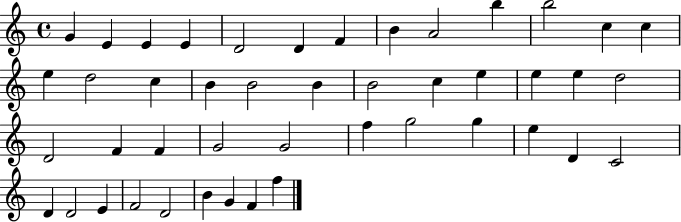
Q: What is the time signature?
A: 4/4